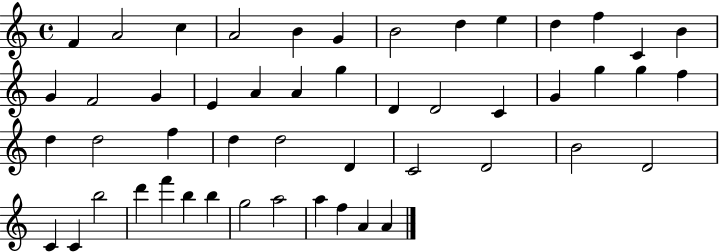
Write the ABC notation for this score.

X:1
T:
M:C
L:1/8
K:C
F2 A4 c2 | A4 B2 G2 | B4 d2 e2 | d2 f2 C2 B2 |
G2 F4 G2 | E2 A2 A2 g2 | D2 D4 C2 | G2 g2 g2 f2 |
d2 d4 f2 | d2 d4 D2 | C4 D4 | B4 D4 |
C2 C2 b4 | d'2 f'2 b2 b2 | g4 a4 | a2 f2 A2 A2 |]